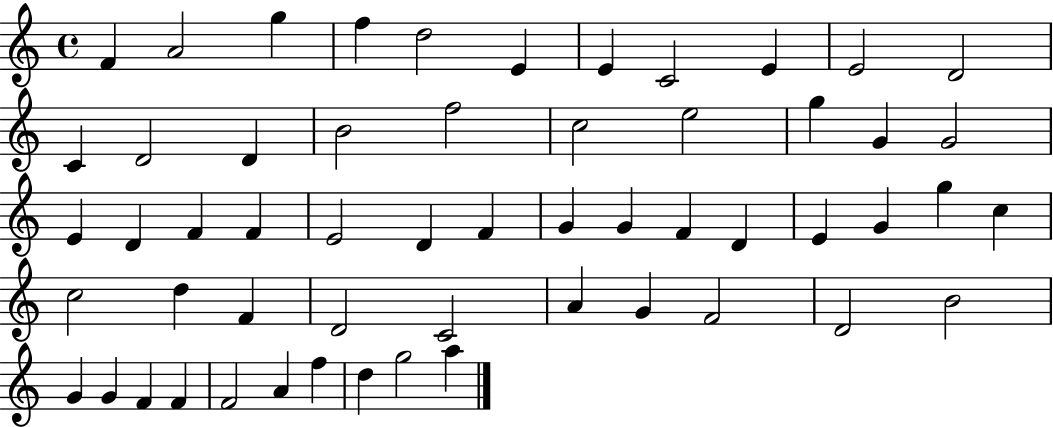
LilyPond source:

{
  \clef treble
  \time 4/4
  \defaultTimeSignature
  \key c \major
  f'4 a'2 g''4 | f''4 d''2 e'4 | e'4 c'2 e'4 | e'2 d'2 | \break c'4 d'2 d'4 | b'2 f''2 | c''2 e''2 | g''4 g'4 g'2 | \break e'4 d'4 f'4 f'4 | e'2 d'4 f'4 | g'4 g'4 f'4 d'4 | e'4 g'4 g''4 c''4 | \break c''2 d''4 f'4 | d'2 c'2 | a'4 g'4 f'2 | d'2 b'2 | \break g'4 g'4 f'4 f'4 | f'2 a'4 f''4 | d''4 g''2 a''4 | \bar "|."
}